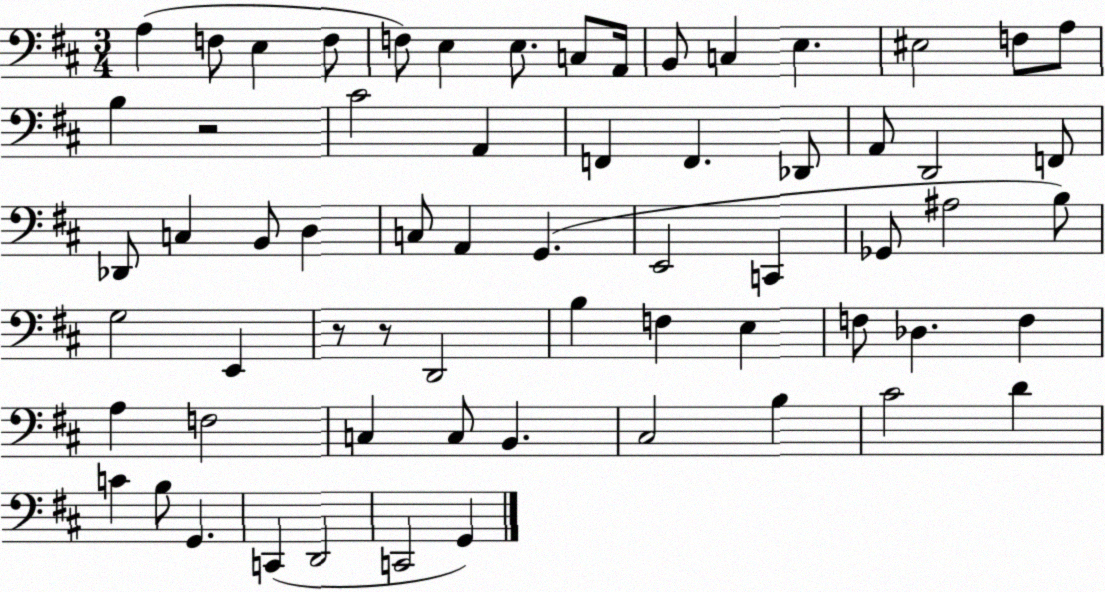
X:1
T:
M:3/4
L:1/8
K:D clef=bass
(A,2 =F, E,2 =F, | =F,) E,2 E,3/2 =C, A,,/2 | B,, =C,2 E,3 | ^E,4 =F, A, |
B,2 z4 | C4 A,,2 | =F,,2 =F,,3 _D,, | A,, D,,4 =F,, |
_D,, =C,2 B,, =D,2 | =C, A,,2 (G,,3 | E,,4 =C,,2 | _G,, ^A,4 B,) |
G,4 E,,2 | z z D,,4 | B,2 =F,2 E,2 | =F, _D,3 =F,2 |
A,2 =F,4 | =C,2 =C, B,,3 | C,4 B,2 | C4 D2 |
=C2 B, G,,3 | (=C,,2 D,,4 | =C,,4 G,,2) |]